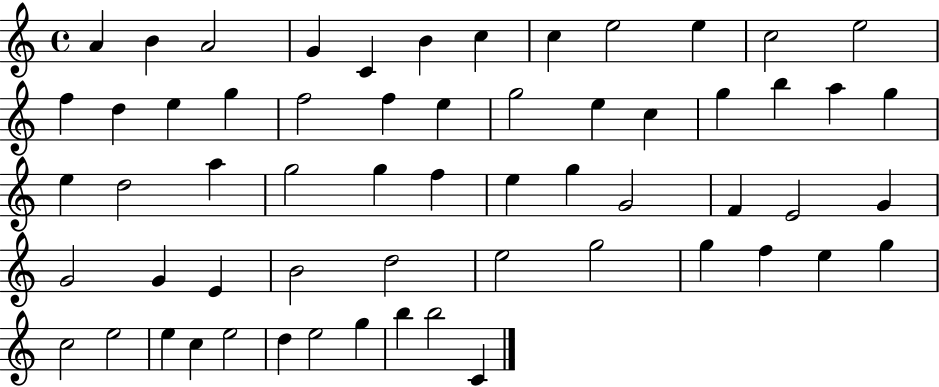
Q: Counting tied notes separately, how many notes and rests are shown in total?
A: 60